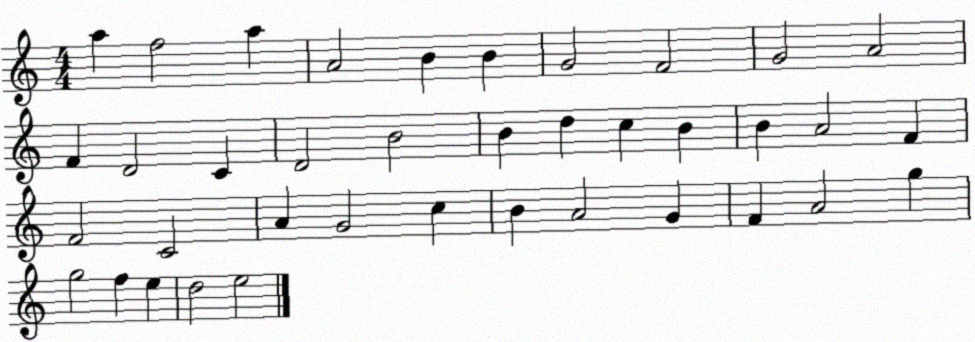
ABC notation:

X:1
T:
M:4/4
L:1/8
K:C
a2 f4 a2 | A4 B2 B2 | G4 F4 | G4 A4 |
F2 D4 C2 | D4 B4 | B2 d2 c2 B2 | B2 A4 F2 |
F4 C4 | A2 G4 c2 | B2 A4 G2 | F2 A4 g2 |
g4 f2 e2 | d4 e4 |]